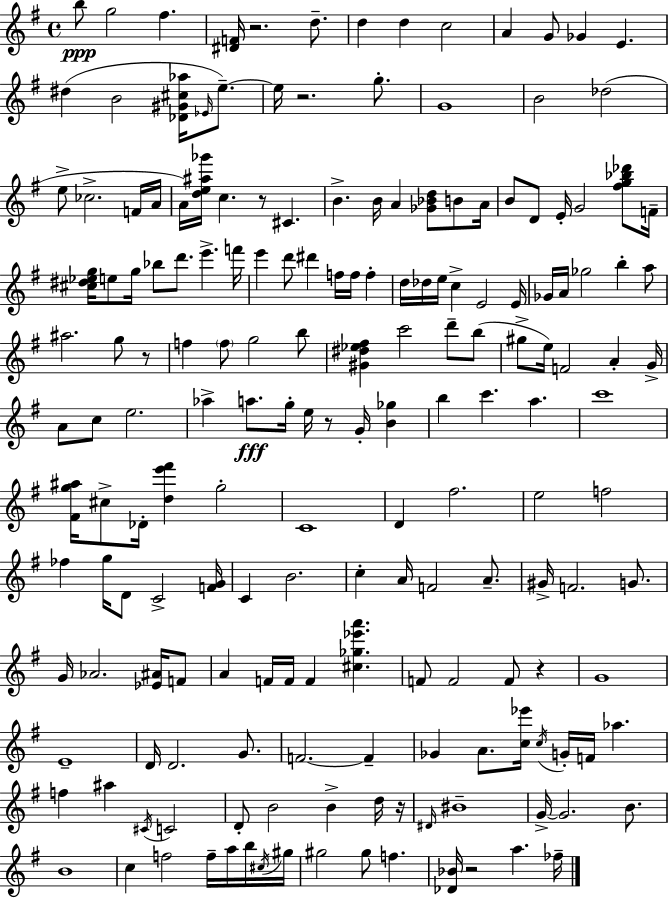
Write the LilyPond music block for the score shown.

{
  \clef treble
  \time 4/4
  \defaultTimeSignature
  \key g \major
  b''8\ppp g''2 fis''4. | <dis' f'>16 r2. d''8.-- | d''4 d''4 c''2 | a'4 g'8 ges'4 e'4. | \break dis''4( b'2 <des' gis' cis'' aes''>16 \grace { ees'16 } e''8.--~) | e''16 r2. g''8.-. | g'1 | b'2 des''2( | \break e''8-> ces''2.-> f'16 a'16 | a'16) <d'' e'' ais'' ges'''>16 c''4. r8 cis'4. | b'4.-> b'16 a'4 <ges' bes' d''>8 b'8 a'16 | b'8 d'8 e'16-. g'2 <fis'' g'' bes'' des'''>8 f'16-- | \break <cis'' dis'' ees'' g''>16 e''8 g''16 bes''8 d'''8. e'''4.-> f'''16 | e'''4 d'''8 dis'''4 f''16 f''16 f''4-. | d''16 des''16 e''16 c''4-> e'2 e'16 | ges'16 a'16 ges''2 b''4-. a''8 | \break ais''2. g''8 r8 | f''4 \parenthesize f''8 g''2 b''8 | <gis' dis'' ees'' fis''>4 c'''2 d'''8-- b''8( | gis''8-> e''16) f'2 a'4-. g'16-> | \break a'8 c''8 e''2. | aes''4-> a''8.\fff g''16-. e''16 r8 g'16-. <b' ges''>4 | b''4 c'''4. a''4. | c'''1 | \break <fis' g'' ais''>16 cis''8-> des'16-. <d'' e''' fis'''>4 g''2-. | c'1 | d'4 fis''2. | e''2 f''2 | \break fes''4 g''16 d'8 c'2-> <f' g'>16 | c'4 b'2. | c''4-. a'16 f'2 a'8.-- | gis'16-> f'2. g'8. | \break g'16 aes'2. <ees' ais'>16 f'8 | a'4 f'16 f'16 f'4 <cis'' ges'' ees''' a'''>4. | f'8 f'2 f'8 r4 | g'1 | \break e'1-- | d'16 d'2. g'8. | f'2.~ f'4-- | ges'4 a'8. <c'' ees'''>16 \acciaccatura { c''16 } g'16-. f'16 aes''4. | \break f''4 ais''4 \acciaccatura { cis'16 } c'2 | d'8-. b'2 b'4-> d''16 r16 | \grace { dis'16 } bis'1-- | g'16->~ g'2. b'8. | \break b'1 | c''4 f''2 f''16-- a''16 b''16 \acciaccatura { cis''16 } gis''16 | gis''2 gis''8 f''4. | <des' bes'>16 r2 a''4. fes''16-- | \break \bar "|."
}